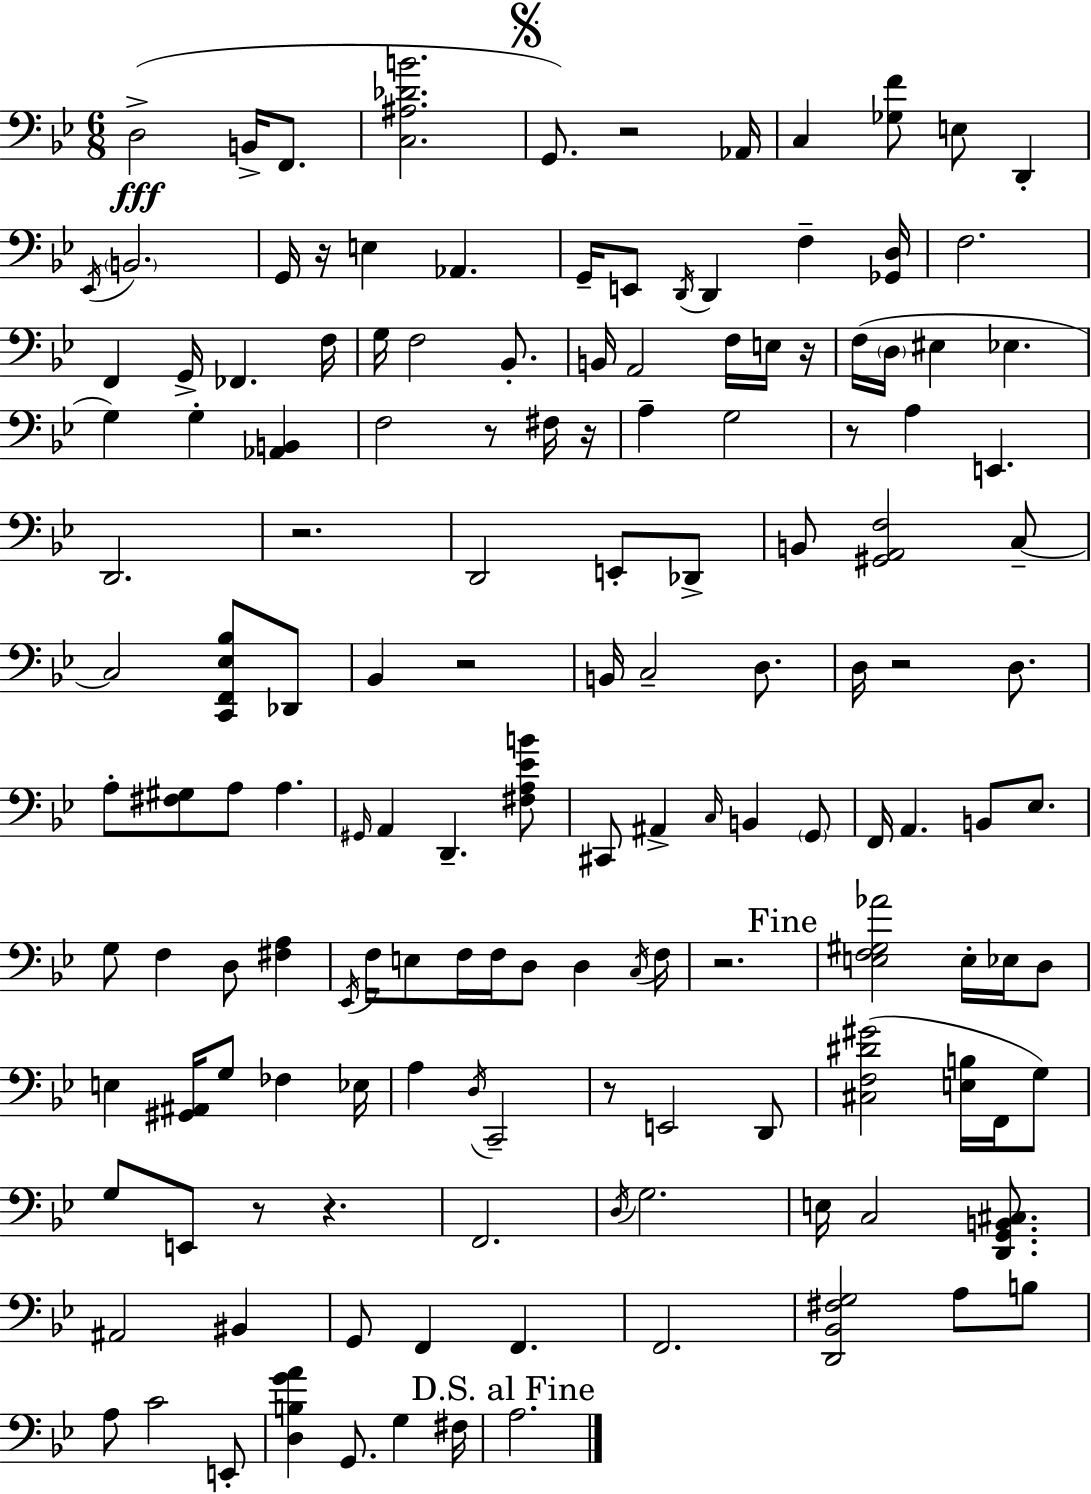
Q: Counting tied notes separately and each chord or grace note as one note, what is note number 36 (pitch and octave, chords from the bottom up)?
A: E#3